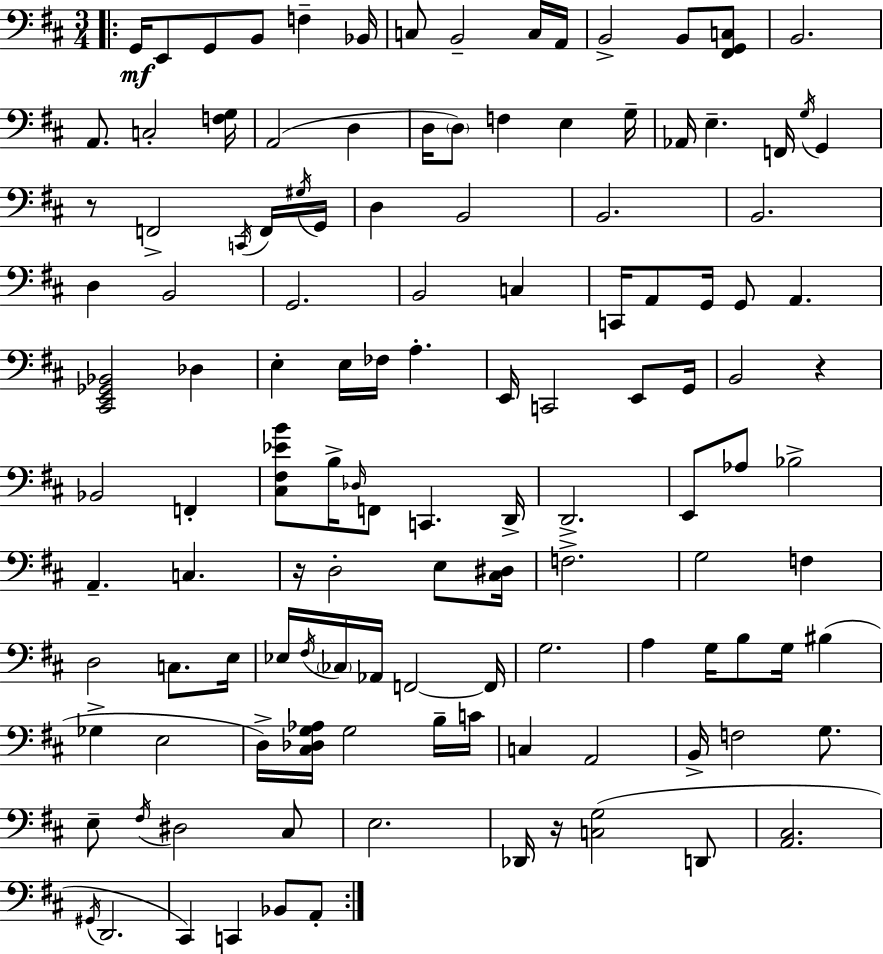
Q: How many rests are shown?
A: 4